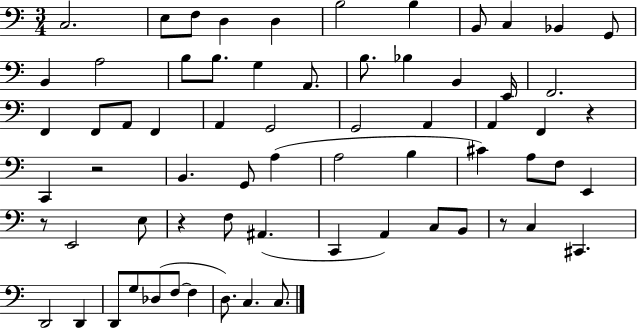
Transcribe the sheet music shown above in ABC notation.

X:1
T:
M:3/4
L:1/8
K:C clef=bass
C,6 | E, F, D,2 D,2 | B,4 B,2 | B,, C,2 _B,,2 G,, |
B,,2 A,4 | B, B,3/2 G,2 A,,3/2 | B,3/2 _B,2 =B,,2 E,,/2 | F,,6 |
F,,2 F,, A,, F,,2 | A,,2 G,,4 | G,,4 A,,2 | A,,2 F,,2 z2 |
C,,2 z4 | B,,3 G,, (A,2 | A,4 B,2 | ^C2) A, F, E,,2 |
z E,,4 E, | z2 F, (^A,,3 | C,,2 A,,2) C, B,, | z C,2 ^C,,3 |
D,,4 D,,2 | D,, G, (_D, F,- F,2 | D,3/2) C,3 C,3/2 |]